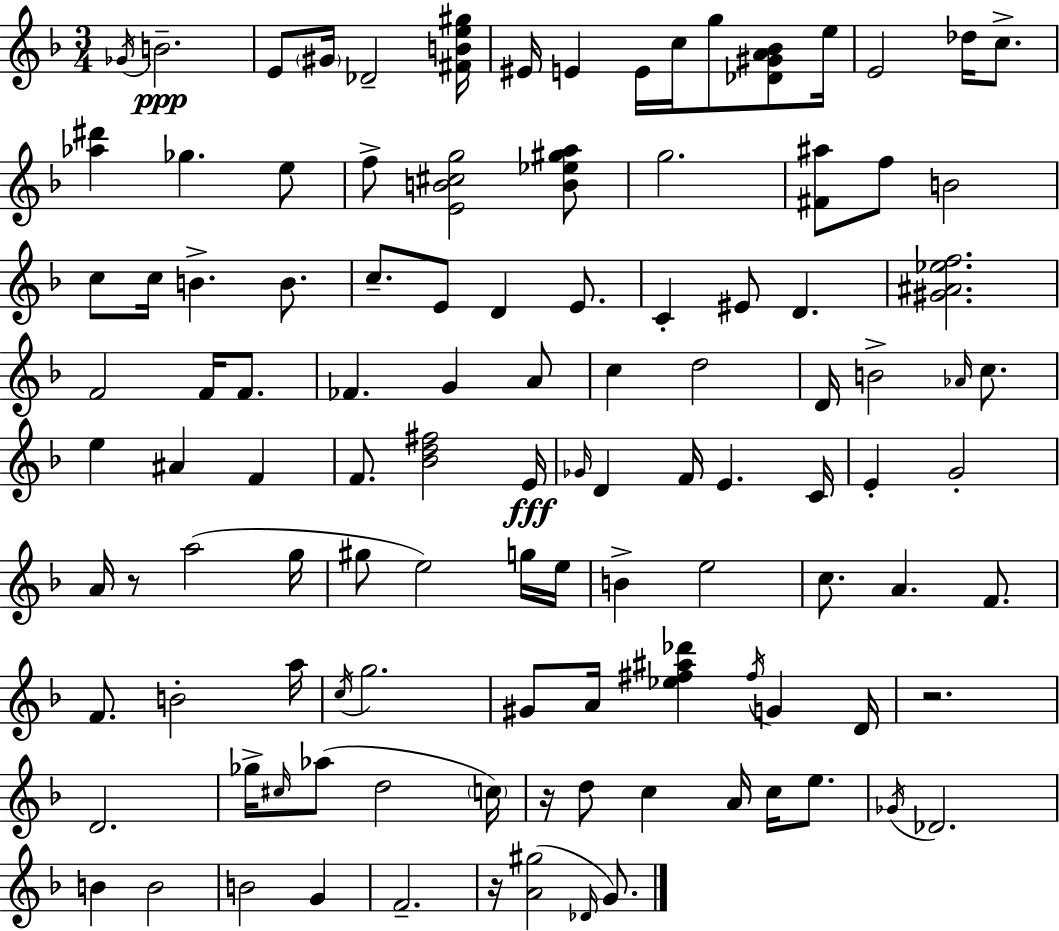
{
  \clef treble
  \numericTimeSignature
  \time 3/4
  \key d \minor
  \acciaccatura { ges'16 }\ppp b'2.-- | e'8 \parenthesize gis'16 des'2-- <fis' b' e'' gis''>16 | eis'16 e'4 e'16 c''16 g''8 <des' gis' a' bes'>8 e''16 | e'2 des''16 c''8.-> | \break <aes'' dis'''>4 ges''4. e''8 | f''8-> <e' b' cis'' g''>2 <b' ees'' gis'' a''>8 | g''2. | <fis' ais''>8 f''8 b'2 | \break c''8 c''16 b'4.-> b'8. | c''8.-- e'8 d'4 e'8. | c'4-. eis'8 d'4. | <gis' ais' ees'' f''>2. | \break f'2 f'16 f'8. | fes'4. g'4 a'8 | c''4 d''2 | d'16 b'2-> \grace { aes'16 } c''8. | \break e''4 ais'4 f'4 | f'8. <bes' d'' fis''>2 e'16\fff | \grace { ges'16 } d'4 f'16 e'4. c'16 | e'4-. g'2-. | \break a'16 r8 a''2( g''16 | gis''8 e''2) g''16 e''16 | b'4-> e''2 | c''8. a'4. f'8. | \break f'8. b'2-. a''16 | \acciaccatura { c''16 } g''2. | gis'8 a'16 <ees'' fis'' ais'' des'''>4 \acciaccatura { fis''16 } g'4 d'16 | r2. | \break d'2. | ges''16-> \grace { cis''16 }( aes''8 d''2 \parenthesize c''16) | r16 d''8 c''4 a'16 c''16 e''8. | \acciaccatura { ges'16 } des'2. | \break b'4 b'2 | b'2 g'4 | f'2.-- | r16 <a' gis''>2( \grace { des'16 } g'8.) | \break \bar "|."
}